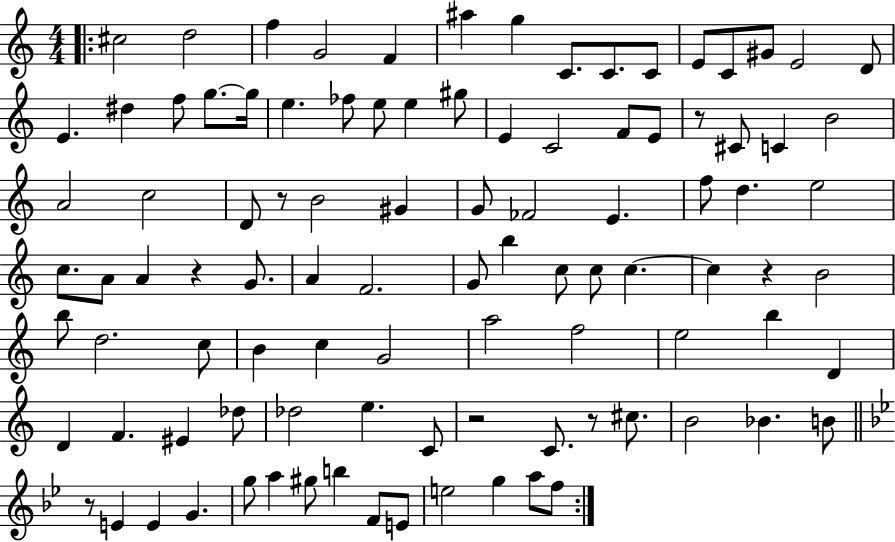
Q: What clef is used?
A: treble